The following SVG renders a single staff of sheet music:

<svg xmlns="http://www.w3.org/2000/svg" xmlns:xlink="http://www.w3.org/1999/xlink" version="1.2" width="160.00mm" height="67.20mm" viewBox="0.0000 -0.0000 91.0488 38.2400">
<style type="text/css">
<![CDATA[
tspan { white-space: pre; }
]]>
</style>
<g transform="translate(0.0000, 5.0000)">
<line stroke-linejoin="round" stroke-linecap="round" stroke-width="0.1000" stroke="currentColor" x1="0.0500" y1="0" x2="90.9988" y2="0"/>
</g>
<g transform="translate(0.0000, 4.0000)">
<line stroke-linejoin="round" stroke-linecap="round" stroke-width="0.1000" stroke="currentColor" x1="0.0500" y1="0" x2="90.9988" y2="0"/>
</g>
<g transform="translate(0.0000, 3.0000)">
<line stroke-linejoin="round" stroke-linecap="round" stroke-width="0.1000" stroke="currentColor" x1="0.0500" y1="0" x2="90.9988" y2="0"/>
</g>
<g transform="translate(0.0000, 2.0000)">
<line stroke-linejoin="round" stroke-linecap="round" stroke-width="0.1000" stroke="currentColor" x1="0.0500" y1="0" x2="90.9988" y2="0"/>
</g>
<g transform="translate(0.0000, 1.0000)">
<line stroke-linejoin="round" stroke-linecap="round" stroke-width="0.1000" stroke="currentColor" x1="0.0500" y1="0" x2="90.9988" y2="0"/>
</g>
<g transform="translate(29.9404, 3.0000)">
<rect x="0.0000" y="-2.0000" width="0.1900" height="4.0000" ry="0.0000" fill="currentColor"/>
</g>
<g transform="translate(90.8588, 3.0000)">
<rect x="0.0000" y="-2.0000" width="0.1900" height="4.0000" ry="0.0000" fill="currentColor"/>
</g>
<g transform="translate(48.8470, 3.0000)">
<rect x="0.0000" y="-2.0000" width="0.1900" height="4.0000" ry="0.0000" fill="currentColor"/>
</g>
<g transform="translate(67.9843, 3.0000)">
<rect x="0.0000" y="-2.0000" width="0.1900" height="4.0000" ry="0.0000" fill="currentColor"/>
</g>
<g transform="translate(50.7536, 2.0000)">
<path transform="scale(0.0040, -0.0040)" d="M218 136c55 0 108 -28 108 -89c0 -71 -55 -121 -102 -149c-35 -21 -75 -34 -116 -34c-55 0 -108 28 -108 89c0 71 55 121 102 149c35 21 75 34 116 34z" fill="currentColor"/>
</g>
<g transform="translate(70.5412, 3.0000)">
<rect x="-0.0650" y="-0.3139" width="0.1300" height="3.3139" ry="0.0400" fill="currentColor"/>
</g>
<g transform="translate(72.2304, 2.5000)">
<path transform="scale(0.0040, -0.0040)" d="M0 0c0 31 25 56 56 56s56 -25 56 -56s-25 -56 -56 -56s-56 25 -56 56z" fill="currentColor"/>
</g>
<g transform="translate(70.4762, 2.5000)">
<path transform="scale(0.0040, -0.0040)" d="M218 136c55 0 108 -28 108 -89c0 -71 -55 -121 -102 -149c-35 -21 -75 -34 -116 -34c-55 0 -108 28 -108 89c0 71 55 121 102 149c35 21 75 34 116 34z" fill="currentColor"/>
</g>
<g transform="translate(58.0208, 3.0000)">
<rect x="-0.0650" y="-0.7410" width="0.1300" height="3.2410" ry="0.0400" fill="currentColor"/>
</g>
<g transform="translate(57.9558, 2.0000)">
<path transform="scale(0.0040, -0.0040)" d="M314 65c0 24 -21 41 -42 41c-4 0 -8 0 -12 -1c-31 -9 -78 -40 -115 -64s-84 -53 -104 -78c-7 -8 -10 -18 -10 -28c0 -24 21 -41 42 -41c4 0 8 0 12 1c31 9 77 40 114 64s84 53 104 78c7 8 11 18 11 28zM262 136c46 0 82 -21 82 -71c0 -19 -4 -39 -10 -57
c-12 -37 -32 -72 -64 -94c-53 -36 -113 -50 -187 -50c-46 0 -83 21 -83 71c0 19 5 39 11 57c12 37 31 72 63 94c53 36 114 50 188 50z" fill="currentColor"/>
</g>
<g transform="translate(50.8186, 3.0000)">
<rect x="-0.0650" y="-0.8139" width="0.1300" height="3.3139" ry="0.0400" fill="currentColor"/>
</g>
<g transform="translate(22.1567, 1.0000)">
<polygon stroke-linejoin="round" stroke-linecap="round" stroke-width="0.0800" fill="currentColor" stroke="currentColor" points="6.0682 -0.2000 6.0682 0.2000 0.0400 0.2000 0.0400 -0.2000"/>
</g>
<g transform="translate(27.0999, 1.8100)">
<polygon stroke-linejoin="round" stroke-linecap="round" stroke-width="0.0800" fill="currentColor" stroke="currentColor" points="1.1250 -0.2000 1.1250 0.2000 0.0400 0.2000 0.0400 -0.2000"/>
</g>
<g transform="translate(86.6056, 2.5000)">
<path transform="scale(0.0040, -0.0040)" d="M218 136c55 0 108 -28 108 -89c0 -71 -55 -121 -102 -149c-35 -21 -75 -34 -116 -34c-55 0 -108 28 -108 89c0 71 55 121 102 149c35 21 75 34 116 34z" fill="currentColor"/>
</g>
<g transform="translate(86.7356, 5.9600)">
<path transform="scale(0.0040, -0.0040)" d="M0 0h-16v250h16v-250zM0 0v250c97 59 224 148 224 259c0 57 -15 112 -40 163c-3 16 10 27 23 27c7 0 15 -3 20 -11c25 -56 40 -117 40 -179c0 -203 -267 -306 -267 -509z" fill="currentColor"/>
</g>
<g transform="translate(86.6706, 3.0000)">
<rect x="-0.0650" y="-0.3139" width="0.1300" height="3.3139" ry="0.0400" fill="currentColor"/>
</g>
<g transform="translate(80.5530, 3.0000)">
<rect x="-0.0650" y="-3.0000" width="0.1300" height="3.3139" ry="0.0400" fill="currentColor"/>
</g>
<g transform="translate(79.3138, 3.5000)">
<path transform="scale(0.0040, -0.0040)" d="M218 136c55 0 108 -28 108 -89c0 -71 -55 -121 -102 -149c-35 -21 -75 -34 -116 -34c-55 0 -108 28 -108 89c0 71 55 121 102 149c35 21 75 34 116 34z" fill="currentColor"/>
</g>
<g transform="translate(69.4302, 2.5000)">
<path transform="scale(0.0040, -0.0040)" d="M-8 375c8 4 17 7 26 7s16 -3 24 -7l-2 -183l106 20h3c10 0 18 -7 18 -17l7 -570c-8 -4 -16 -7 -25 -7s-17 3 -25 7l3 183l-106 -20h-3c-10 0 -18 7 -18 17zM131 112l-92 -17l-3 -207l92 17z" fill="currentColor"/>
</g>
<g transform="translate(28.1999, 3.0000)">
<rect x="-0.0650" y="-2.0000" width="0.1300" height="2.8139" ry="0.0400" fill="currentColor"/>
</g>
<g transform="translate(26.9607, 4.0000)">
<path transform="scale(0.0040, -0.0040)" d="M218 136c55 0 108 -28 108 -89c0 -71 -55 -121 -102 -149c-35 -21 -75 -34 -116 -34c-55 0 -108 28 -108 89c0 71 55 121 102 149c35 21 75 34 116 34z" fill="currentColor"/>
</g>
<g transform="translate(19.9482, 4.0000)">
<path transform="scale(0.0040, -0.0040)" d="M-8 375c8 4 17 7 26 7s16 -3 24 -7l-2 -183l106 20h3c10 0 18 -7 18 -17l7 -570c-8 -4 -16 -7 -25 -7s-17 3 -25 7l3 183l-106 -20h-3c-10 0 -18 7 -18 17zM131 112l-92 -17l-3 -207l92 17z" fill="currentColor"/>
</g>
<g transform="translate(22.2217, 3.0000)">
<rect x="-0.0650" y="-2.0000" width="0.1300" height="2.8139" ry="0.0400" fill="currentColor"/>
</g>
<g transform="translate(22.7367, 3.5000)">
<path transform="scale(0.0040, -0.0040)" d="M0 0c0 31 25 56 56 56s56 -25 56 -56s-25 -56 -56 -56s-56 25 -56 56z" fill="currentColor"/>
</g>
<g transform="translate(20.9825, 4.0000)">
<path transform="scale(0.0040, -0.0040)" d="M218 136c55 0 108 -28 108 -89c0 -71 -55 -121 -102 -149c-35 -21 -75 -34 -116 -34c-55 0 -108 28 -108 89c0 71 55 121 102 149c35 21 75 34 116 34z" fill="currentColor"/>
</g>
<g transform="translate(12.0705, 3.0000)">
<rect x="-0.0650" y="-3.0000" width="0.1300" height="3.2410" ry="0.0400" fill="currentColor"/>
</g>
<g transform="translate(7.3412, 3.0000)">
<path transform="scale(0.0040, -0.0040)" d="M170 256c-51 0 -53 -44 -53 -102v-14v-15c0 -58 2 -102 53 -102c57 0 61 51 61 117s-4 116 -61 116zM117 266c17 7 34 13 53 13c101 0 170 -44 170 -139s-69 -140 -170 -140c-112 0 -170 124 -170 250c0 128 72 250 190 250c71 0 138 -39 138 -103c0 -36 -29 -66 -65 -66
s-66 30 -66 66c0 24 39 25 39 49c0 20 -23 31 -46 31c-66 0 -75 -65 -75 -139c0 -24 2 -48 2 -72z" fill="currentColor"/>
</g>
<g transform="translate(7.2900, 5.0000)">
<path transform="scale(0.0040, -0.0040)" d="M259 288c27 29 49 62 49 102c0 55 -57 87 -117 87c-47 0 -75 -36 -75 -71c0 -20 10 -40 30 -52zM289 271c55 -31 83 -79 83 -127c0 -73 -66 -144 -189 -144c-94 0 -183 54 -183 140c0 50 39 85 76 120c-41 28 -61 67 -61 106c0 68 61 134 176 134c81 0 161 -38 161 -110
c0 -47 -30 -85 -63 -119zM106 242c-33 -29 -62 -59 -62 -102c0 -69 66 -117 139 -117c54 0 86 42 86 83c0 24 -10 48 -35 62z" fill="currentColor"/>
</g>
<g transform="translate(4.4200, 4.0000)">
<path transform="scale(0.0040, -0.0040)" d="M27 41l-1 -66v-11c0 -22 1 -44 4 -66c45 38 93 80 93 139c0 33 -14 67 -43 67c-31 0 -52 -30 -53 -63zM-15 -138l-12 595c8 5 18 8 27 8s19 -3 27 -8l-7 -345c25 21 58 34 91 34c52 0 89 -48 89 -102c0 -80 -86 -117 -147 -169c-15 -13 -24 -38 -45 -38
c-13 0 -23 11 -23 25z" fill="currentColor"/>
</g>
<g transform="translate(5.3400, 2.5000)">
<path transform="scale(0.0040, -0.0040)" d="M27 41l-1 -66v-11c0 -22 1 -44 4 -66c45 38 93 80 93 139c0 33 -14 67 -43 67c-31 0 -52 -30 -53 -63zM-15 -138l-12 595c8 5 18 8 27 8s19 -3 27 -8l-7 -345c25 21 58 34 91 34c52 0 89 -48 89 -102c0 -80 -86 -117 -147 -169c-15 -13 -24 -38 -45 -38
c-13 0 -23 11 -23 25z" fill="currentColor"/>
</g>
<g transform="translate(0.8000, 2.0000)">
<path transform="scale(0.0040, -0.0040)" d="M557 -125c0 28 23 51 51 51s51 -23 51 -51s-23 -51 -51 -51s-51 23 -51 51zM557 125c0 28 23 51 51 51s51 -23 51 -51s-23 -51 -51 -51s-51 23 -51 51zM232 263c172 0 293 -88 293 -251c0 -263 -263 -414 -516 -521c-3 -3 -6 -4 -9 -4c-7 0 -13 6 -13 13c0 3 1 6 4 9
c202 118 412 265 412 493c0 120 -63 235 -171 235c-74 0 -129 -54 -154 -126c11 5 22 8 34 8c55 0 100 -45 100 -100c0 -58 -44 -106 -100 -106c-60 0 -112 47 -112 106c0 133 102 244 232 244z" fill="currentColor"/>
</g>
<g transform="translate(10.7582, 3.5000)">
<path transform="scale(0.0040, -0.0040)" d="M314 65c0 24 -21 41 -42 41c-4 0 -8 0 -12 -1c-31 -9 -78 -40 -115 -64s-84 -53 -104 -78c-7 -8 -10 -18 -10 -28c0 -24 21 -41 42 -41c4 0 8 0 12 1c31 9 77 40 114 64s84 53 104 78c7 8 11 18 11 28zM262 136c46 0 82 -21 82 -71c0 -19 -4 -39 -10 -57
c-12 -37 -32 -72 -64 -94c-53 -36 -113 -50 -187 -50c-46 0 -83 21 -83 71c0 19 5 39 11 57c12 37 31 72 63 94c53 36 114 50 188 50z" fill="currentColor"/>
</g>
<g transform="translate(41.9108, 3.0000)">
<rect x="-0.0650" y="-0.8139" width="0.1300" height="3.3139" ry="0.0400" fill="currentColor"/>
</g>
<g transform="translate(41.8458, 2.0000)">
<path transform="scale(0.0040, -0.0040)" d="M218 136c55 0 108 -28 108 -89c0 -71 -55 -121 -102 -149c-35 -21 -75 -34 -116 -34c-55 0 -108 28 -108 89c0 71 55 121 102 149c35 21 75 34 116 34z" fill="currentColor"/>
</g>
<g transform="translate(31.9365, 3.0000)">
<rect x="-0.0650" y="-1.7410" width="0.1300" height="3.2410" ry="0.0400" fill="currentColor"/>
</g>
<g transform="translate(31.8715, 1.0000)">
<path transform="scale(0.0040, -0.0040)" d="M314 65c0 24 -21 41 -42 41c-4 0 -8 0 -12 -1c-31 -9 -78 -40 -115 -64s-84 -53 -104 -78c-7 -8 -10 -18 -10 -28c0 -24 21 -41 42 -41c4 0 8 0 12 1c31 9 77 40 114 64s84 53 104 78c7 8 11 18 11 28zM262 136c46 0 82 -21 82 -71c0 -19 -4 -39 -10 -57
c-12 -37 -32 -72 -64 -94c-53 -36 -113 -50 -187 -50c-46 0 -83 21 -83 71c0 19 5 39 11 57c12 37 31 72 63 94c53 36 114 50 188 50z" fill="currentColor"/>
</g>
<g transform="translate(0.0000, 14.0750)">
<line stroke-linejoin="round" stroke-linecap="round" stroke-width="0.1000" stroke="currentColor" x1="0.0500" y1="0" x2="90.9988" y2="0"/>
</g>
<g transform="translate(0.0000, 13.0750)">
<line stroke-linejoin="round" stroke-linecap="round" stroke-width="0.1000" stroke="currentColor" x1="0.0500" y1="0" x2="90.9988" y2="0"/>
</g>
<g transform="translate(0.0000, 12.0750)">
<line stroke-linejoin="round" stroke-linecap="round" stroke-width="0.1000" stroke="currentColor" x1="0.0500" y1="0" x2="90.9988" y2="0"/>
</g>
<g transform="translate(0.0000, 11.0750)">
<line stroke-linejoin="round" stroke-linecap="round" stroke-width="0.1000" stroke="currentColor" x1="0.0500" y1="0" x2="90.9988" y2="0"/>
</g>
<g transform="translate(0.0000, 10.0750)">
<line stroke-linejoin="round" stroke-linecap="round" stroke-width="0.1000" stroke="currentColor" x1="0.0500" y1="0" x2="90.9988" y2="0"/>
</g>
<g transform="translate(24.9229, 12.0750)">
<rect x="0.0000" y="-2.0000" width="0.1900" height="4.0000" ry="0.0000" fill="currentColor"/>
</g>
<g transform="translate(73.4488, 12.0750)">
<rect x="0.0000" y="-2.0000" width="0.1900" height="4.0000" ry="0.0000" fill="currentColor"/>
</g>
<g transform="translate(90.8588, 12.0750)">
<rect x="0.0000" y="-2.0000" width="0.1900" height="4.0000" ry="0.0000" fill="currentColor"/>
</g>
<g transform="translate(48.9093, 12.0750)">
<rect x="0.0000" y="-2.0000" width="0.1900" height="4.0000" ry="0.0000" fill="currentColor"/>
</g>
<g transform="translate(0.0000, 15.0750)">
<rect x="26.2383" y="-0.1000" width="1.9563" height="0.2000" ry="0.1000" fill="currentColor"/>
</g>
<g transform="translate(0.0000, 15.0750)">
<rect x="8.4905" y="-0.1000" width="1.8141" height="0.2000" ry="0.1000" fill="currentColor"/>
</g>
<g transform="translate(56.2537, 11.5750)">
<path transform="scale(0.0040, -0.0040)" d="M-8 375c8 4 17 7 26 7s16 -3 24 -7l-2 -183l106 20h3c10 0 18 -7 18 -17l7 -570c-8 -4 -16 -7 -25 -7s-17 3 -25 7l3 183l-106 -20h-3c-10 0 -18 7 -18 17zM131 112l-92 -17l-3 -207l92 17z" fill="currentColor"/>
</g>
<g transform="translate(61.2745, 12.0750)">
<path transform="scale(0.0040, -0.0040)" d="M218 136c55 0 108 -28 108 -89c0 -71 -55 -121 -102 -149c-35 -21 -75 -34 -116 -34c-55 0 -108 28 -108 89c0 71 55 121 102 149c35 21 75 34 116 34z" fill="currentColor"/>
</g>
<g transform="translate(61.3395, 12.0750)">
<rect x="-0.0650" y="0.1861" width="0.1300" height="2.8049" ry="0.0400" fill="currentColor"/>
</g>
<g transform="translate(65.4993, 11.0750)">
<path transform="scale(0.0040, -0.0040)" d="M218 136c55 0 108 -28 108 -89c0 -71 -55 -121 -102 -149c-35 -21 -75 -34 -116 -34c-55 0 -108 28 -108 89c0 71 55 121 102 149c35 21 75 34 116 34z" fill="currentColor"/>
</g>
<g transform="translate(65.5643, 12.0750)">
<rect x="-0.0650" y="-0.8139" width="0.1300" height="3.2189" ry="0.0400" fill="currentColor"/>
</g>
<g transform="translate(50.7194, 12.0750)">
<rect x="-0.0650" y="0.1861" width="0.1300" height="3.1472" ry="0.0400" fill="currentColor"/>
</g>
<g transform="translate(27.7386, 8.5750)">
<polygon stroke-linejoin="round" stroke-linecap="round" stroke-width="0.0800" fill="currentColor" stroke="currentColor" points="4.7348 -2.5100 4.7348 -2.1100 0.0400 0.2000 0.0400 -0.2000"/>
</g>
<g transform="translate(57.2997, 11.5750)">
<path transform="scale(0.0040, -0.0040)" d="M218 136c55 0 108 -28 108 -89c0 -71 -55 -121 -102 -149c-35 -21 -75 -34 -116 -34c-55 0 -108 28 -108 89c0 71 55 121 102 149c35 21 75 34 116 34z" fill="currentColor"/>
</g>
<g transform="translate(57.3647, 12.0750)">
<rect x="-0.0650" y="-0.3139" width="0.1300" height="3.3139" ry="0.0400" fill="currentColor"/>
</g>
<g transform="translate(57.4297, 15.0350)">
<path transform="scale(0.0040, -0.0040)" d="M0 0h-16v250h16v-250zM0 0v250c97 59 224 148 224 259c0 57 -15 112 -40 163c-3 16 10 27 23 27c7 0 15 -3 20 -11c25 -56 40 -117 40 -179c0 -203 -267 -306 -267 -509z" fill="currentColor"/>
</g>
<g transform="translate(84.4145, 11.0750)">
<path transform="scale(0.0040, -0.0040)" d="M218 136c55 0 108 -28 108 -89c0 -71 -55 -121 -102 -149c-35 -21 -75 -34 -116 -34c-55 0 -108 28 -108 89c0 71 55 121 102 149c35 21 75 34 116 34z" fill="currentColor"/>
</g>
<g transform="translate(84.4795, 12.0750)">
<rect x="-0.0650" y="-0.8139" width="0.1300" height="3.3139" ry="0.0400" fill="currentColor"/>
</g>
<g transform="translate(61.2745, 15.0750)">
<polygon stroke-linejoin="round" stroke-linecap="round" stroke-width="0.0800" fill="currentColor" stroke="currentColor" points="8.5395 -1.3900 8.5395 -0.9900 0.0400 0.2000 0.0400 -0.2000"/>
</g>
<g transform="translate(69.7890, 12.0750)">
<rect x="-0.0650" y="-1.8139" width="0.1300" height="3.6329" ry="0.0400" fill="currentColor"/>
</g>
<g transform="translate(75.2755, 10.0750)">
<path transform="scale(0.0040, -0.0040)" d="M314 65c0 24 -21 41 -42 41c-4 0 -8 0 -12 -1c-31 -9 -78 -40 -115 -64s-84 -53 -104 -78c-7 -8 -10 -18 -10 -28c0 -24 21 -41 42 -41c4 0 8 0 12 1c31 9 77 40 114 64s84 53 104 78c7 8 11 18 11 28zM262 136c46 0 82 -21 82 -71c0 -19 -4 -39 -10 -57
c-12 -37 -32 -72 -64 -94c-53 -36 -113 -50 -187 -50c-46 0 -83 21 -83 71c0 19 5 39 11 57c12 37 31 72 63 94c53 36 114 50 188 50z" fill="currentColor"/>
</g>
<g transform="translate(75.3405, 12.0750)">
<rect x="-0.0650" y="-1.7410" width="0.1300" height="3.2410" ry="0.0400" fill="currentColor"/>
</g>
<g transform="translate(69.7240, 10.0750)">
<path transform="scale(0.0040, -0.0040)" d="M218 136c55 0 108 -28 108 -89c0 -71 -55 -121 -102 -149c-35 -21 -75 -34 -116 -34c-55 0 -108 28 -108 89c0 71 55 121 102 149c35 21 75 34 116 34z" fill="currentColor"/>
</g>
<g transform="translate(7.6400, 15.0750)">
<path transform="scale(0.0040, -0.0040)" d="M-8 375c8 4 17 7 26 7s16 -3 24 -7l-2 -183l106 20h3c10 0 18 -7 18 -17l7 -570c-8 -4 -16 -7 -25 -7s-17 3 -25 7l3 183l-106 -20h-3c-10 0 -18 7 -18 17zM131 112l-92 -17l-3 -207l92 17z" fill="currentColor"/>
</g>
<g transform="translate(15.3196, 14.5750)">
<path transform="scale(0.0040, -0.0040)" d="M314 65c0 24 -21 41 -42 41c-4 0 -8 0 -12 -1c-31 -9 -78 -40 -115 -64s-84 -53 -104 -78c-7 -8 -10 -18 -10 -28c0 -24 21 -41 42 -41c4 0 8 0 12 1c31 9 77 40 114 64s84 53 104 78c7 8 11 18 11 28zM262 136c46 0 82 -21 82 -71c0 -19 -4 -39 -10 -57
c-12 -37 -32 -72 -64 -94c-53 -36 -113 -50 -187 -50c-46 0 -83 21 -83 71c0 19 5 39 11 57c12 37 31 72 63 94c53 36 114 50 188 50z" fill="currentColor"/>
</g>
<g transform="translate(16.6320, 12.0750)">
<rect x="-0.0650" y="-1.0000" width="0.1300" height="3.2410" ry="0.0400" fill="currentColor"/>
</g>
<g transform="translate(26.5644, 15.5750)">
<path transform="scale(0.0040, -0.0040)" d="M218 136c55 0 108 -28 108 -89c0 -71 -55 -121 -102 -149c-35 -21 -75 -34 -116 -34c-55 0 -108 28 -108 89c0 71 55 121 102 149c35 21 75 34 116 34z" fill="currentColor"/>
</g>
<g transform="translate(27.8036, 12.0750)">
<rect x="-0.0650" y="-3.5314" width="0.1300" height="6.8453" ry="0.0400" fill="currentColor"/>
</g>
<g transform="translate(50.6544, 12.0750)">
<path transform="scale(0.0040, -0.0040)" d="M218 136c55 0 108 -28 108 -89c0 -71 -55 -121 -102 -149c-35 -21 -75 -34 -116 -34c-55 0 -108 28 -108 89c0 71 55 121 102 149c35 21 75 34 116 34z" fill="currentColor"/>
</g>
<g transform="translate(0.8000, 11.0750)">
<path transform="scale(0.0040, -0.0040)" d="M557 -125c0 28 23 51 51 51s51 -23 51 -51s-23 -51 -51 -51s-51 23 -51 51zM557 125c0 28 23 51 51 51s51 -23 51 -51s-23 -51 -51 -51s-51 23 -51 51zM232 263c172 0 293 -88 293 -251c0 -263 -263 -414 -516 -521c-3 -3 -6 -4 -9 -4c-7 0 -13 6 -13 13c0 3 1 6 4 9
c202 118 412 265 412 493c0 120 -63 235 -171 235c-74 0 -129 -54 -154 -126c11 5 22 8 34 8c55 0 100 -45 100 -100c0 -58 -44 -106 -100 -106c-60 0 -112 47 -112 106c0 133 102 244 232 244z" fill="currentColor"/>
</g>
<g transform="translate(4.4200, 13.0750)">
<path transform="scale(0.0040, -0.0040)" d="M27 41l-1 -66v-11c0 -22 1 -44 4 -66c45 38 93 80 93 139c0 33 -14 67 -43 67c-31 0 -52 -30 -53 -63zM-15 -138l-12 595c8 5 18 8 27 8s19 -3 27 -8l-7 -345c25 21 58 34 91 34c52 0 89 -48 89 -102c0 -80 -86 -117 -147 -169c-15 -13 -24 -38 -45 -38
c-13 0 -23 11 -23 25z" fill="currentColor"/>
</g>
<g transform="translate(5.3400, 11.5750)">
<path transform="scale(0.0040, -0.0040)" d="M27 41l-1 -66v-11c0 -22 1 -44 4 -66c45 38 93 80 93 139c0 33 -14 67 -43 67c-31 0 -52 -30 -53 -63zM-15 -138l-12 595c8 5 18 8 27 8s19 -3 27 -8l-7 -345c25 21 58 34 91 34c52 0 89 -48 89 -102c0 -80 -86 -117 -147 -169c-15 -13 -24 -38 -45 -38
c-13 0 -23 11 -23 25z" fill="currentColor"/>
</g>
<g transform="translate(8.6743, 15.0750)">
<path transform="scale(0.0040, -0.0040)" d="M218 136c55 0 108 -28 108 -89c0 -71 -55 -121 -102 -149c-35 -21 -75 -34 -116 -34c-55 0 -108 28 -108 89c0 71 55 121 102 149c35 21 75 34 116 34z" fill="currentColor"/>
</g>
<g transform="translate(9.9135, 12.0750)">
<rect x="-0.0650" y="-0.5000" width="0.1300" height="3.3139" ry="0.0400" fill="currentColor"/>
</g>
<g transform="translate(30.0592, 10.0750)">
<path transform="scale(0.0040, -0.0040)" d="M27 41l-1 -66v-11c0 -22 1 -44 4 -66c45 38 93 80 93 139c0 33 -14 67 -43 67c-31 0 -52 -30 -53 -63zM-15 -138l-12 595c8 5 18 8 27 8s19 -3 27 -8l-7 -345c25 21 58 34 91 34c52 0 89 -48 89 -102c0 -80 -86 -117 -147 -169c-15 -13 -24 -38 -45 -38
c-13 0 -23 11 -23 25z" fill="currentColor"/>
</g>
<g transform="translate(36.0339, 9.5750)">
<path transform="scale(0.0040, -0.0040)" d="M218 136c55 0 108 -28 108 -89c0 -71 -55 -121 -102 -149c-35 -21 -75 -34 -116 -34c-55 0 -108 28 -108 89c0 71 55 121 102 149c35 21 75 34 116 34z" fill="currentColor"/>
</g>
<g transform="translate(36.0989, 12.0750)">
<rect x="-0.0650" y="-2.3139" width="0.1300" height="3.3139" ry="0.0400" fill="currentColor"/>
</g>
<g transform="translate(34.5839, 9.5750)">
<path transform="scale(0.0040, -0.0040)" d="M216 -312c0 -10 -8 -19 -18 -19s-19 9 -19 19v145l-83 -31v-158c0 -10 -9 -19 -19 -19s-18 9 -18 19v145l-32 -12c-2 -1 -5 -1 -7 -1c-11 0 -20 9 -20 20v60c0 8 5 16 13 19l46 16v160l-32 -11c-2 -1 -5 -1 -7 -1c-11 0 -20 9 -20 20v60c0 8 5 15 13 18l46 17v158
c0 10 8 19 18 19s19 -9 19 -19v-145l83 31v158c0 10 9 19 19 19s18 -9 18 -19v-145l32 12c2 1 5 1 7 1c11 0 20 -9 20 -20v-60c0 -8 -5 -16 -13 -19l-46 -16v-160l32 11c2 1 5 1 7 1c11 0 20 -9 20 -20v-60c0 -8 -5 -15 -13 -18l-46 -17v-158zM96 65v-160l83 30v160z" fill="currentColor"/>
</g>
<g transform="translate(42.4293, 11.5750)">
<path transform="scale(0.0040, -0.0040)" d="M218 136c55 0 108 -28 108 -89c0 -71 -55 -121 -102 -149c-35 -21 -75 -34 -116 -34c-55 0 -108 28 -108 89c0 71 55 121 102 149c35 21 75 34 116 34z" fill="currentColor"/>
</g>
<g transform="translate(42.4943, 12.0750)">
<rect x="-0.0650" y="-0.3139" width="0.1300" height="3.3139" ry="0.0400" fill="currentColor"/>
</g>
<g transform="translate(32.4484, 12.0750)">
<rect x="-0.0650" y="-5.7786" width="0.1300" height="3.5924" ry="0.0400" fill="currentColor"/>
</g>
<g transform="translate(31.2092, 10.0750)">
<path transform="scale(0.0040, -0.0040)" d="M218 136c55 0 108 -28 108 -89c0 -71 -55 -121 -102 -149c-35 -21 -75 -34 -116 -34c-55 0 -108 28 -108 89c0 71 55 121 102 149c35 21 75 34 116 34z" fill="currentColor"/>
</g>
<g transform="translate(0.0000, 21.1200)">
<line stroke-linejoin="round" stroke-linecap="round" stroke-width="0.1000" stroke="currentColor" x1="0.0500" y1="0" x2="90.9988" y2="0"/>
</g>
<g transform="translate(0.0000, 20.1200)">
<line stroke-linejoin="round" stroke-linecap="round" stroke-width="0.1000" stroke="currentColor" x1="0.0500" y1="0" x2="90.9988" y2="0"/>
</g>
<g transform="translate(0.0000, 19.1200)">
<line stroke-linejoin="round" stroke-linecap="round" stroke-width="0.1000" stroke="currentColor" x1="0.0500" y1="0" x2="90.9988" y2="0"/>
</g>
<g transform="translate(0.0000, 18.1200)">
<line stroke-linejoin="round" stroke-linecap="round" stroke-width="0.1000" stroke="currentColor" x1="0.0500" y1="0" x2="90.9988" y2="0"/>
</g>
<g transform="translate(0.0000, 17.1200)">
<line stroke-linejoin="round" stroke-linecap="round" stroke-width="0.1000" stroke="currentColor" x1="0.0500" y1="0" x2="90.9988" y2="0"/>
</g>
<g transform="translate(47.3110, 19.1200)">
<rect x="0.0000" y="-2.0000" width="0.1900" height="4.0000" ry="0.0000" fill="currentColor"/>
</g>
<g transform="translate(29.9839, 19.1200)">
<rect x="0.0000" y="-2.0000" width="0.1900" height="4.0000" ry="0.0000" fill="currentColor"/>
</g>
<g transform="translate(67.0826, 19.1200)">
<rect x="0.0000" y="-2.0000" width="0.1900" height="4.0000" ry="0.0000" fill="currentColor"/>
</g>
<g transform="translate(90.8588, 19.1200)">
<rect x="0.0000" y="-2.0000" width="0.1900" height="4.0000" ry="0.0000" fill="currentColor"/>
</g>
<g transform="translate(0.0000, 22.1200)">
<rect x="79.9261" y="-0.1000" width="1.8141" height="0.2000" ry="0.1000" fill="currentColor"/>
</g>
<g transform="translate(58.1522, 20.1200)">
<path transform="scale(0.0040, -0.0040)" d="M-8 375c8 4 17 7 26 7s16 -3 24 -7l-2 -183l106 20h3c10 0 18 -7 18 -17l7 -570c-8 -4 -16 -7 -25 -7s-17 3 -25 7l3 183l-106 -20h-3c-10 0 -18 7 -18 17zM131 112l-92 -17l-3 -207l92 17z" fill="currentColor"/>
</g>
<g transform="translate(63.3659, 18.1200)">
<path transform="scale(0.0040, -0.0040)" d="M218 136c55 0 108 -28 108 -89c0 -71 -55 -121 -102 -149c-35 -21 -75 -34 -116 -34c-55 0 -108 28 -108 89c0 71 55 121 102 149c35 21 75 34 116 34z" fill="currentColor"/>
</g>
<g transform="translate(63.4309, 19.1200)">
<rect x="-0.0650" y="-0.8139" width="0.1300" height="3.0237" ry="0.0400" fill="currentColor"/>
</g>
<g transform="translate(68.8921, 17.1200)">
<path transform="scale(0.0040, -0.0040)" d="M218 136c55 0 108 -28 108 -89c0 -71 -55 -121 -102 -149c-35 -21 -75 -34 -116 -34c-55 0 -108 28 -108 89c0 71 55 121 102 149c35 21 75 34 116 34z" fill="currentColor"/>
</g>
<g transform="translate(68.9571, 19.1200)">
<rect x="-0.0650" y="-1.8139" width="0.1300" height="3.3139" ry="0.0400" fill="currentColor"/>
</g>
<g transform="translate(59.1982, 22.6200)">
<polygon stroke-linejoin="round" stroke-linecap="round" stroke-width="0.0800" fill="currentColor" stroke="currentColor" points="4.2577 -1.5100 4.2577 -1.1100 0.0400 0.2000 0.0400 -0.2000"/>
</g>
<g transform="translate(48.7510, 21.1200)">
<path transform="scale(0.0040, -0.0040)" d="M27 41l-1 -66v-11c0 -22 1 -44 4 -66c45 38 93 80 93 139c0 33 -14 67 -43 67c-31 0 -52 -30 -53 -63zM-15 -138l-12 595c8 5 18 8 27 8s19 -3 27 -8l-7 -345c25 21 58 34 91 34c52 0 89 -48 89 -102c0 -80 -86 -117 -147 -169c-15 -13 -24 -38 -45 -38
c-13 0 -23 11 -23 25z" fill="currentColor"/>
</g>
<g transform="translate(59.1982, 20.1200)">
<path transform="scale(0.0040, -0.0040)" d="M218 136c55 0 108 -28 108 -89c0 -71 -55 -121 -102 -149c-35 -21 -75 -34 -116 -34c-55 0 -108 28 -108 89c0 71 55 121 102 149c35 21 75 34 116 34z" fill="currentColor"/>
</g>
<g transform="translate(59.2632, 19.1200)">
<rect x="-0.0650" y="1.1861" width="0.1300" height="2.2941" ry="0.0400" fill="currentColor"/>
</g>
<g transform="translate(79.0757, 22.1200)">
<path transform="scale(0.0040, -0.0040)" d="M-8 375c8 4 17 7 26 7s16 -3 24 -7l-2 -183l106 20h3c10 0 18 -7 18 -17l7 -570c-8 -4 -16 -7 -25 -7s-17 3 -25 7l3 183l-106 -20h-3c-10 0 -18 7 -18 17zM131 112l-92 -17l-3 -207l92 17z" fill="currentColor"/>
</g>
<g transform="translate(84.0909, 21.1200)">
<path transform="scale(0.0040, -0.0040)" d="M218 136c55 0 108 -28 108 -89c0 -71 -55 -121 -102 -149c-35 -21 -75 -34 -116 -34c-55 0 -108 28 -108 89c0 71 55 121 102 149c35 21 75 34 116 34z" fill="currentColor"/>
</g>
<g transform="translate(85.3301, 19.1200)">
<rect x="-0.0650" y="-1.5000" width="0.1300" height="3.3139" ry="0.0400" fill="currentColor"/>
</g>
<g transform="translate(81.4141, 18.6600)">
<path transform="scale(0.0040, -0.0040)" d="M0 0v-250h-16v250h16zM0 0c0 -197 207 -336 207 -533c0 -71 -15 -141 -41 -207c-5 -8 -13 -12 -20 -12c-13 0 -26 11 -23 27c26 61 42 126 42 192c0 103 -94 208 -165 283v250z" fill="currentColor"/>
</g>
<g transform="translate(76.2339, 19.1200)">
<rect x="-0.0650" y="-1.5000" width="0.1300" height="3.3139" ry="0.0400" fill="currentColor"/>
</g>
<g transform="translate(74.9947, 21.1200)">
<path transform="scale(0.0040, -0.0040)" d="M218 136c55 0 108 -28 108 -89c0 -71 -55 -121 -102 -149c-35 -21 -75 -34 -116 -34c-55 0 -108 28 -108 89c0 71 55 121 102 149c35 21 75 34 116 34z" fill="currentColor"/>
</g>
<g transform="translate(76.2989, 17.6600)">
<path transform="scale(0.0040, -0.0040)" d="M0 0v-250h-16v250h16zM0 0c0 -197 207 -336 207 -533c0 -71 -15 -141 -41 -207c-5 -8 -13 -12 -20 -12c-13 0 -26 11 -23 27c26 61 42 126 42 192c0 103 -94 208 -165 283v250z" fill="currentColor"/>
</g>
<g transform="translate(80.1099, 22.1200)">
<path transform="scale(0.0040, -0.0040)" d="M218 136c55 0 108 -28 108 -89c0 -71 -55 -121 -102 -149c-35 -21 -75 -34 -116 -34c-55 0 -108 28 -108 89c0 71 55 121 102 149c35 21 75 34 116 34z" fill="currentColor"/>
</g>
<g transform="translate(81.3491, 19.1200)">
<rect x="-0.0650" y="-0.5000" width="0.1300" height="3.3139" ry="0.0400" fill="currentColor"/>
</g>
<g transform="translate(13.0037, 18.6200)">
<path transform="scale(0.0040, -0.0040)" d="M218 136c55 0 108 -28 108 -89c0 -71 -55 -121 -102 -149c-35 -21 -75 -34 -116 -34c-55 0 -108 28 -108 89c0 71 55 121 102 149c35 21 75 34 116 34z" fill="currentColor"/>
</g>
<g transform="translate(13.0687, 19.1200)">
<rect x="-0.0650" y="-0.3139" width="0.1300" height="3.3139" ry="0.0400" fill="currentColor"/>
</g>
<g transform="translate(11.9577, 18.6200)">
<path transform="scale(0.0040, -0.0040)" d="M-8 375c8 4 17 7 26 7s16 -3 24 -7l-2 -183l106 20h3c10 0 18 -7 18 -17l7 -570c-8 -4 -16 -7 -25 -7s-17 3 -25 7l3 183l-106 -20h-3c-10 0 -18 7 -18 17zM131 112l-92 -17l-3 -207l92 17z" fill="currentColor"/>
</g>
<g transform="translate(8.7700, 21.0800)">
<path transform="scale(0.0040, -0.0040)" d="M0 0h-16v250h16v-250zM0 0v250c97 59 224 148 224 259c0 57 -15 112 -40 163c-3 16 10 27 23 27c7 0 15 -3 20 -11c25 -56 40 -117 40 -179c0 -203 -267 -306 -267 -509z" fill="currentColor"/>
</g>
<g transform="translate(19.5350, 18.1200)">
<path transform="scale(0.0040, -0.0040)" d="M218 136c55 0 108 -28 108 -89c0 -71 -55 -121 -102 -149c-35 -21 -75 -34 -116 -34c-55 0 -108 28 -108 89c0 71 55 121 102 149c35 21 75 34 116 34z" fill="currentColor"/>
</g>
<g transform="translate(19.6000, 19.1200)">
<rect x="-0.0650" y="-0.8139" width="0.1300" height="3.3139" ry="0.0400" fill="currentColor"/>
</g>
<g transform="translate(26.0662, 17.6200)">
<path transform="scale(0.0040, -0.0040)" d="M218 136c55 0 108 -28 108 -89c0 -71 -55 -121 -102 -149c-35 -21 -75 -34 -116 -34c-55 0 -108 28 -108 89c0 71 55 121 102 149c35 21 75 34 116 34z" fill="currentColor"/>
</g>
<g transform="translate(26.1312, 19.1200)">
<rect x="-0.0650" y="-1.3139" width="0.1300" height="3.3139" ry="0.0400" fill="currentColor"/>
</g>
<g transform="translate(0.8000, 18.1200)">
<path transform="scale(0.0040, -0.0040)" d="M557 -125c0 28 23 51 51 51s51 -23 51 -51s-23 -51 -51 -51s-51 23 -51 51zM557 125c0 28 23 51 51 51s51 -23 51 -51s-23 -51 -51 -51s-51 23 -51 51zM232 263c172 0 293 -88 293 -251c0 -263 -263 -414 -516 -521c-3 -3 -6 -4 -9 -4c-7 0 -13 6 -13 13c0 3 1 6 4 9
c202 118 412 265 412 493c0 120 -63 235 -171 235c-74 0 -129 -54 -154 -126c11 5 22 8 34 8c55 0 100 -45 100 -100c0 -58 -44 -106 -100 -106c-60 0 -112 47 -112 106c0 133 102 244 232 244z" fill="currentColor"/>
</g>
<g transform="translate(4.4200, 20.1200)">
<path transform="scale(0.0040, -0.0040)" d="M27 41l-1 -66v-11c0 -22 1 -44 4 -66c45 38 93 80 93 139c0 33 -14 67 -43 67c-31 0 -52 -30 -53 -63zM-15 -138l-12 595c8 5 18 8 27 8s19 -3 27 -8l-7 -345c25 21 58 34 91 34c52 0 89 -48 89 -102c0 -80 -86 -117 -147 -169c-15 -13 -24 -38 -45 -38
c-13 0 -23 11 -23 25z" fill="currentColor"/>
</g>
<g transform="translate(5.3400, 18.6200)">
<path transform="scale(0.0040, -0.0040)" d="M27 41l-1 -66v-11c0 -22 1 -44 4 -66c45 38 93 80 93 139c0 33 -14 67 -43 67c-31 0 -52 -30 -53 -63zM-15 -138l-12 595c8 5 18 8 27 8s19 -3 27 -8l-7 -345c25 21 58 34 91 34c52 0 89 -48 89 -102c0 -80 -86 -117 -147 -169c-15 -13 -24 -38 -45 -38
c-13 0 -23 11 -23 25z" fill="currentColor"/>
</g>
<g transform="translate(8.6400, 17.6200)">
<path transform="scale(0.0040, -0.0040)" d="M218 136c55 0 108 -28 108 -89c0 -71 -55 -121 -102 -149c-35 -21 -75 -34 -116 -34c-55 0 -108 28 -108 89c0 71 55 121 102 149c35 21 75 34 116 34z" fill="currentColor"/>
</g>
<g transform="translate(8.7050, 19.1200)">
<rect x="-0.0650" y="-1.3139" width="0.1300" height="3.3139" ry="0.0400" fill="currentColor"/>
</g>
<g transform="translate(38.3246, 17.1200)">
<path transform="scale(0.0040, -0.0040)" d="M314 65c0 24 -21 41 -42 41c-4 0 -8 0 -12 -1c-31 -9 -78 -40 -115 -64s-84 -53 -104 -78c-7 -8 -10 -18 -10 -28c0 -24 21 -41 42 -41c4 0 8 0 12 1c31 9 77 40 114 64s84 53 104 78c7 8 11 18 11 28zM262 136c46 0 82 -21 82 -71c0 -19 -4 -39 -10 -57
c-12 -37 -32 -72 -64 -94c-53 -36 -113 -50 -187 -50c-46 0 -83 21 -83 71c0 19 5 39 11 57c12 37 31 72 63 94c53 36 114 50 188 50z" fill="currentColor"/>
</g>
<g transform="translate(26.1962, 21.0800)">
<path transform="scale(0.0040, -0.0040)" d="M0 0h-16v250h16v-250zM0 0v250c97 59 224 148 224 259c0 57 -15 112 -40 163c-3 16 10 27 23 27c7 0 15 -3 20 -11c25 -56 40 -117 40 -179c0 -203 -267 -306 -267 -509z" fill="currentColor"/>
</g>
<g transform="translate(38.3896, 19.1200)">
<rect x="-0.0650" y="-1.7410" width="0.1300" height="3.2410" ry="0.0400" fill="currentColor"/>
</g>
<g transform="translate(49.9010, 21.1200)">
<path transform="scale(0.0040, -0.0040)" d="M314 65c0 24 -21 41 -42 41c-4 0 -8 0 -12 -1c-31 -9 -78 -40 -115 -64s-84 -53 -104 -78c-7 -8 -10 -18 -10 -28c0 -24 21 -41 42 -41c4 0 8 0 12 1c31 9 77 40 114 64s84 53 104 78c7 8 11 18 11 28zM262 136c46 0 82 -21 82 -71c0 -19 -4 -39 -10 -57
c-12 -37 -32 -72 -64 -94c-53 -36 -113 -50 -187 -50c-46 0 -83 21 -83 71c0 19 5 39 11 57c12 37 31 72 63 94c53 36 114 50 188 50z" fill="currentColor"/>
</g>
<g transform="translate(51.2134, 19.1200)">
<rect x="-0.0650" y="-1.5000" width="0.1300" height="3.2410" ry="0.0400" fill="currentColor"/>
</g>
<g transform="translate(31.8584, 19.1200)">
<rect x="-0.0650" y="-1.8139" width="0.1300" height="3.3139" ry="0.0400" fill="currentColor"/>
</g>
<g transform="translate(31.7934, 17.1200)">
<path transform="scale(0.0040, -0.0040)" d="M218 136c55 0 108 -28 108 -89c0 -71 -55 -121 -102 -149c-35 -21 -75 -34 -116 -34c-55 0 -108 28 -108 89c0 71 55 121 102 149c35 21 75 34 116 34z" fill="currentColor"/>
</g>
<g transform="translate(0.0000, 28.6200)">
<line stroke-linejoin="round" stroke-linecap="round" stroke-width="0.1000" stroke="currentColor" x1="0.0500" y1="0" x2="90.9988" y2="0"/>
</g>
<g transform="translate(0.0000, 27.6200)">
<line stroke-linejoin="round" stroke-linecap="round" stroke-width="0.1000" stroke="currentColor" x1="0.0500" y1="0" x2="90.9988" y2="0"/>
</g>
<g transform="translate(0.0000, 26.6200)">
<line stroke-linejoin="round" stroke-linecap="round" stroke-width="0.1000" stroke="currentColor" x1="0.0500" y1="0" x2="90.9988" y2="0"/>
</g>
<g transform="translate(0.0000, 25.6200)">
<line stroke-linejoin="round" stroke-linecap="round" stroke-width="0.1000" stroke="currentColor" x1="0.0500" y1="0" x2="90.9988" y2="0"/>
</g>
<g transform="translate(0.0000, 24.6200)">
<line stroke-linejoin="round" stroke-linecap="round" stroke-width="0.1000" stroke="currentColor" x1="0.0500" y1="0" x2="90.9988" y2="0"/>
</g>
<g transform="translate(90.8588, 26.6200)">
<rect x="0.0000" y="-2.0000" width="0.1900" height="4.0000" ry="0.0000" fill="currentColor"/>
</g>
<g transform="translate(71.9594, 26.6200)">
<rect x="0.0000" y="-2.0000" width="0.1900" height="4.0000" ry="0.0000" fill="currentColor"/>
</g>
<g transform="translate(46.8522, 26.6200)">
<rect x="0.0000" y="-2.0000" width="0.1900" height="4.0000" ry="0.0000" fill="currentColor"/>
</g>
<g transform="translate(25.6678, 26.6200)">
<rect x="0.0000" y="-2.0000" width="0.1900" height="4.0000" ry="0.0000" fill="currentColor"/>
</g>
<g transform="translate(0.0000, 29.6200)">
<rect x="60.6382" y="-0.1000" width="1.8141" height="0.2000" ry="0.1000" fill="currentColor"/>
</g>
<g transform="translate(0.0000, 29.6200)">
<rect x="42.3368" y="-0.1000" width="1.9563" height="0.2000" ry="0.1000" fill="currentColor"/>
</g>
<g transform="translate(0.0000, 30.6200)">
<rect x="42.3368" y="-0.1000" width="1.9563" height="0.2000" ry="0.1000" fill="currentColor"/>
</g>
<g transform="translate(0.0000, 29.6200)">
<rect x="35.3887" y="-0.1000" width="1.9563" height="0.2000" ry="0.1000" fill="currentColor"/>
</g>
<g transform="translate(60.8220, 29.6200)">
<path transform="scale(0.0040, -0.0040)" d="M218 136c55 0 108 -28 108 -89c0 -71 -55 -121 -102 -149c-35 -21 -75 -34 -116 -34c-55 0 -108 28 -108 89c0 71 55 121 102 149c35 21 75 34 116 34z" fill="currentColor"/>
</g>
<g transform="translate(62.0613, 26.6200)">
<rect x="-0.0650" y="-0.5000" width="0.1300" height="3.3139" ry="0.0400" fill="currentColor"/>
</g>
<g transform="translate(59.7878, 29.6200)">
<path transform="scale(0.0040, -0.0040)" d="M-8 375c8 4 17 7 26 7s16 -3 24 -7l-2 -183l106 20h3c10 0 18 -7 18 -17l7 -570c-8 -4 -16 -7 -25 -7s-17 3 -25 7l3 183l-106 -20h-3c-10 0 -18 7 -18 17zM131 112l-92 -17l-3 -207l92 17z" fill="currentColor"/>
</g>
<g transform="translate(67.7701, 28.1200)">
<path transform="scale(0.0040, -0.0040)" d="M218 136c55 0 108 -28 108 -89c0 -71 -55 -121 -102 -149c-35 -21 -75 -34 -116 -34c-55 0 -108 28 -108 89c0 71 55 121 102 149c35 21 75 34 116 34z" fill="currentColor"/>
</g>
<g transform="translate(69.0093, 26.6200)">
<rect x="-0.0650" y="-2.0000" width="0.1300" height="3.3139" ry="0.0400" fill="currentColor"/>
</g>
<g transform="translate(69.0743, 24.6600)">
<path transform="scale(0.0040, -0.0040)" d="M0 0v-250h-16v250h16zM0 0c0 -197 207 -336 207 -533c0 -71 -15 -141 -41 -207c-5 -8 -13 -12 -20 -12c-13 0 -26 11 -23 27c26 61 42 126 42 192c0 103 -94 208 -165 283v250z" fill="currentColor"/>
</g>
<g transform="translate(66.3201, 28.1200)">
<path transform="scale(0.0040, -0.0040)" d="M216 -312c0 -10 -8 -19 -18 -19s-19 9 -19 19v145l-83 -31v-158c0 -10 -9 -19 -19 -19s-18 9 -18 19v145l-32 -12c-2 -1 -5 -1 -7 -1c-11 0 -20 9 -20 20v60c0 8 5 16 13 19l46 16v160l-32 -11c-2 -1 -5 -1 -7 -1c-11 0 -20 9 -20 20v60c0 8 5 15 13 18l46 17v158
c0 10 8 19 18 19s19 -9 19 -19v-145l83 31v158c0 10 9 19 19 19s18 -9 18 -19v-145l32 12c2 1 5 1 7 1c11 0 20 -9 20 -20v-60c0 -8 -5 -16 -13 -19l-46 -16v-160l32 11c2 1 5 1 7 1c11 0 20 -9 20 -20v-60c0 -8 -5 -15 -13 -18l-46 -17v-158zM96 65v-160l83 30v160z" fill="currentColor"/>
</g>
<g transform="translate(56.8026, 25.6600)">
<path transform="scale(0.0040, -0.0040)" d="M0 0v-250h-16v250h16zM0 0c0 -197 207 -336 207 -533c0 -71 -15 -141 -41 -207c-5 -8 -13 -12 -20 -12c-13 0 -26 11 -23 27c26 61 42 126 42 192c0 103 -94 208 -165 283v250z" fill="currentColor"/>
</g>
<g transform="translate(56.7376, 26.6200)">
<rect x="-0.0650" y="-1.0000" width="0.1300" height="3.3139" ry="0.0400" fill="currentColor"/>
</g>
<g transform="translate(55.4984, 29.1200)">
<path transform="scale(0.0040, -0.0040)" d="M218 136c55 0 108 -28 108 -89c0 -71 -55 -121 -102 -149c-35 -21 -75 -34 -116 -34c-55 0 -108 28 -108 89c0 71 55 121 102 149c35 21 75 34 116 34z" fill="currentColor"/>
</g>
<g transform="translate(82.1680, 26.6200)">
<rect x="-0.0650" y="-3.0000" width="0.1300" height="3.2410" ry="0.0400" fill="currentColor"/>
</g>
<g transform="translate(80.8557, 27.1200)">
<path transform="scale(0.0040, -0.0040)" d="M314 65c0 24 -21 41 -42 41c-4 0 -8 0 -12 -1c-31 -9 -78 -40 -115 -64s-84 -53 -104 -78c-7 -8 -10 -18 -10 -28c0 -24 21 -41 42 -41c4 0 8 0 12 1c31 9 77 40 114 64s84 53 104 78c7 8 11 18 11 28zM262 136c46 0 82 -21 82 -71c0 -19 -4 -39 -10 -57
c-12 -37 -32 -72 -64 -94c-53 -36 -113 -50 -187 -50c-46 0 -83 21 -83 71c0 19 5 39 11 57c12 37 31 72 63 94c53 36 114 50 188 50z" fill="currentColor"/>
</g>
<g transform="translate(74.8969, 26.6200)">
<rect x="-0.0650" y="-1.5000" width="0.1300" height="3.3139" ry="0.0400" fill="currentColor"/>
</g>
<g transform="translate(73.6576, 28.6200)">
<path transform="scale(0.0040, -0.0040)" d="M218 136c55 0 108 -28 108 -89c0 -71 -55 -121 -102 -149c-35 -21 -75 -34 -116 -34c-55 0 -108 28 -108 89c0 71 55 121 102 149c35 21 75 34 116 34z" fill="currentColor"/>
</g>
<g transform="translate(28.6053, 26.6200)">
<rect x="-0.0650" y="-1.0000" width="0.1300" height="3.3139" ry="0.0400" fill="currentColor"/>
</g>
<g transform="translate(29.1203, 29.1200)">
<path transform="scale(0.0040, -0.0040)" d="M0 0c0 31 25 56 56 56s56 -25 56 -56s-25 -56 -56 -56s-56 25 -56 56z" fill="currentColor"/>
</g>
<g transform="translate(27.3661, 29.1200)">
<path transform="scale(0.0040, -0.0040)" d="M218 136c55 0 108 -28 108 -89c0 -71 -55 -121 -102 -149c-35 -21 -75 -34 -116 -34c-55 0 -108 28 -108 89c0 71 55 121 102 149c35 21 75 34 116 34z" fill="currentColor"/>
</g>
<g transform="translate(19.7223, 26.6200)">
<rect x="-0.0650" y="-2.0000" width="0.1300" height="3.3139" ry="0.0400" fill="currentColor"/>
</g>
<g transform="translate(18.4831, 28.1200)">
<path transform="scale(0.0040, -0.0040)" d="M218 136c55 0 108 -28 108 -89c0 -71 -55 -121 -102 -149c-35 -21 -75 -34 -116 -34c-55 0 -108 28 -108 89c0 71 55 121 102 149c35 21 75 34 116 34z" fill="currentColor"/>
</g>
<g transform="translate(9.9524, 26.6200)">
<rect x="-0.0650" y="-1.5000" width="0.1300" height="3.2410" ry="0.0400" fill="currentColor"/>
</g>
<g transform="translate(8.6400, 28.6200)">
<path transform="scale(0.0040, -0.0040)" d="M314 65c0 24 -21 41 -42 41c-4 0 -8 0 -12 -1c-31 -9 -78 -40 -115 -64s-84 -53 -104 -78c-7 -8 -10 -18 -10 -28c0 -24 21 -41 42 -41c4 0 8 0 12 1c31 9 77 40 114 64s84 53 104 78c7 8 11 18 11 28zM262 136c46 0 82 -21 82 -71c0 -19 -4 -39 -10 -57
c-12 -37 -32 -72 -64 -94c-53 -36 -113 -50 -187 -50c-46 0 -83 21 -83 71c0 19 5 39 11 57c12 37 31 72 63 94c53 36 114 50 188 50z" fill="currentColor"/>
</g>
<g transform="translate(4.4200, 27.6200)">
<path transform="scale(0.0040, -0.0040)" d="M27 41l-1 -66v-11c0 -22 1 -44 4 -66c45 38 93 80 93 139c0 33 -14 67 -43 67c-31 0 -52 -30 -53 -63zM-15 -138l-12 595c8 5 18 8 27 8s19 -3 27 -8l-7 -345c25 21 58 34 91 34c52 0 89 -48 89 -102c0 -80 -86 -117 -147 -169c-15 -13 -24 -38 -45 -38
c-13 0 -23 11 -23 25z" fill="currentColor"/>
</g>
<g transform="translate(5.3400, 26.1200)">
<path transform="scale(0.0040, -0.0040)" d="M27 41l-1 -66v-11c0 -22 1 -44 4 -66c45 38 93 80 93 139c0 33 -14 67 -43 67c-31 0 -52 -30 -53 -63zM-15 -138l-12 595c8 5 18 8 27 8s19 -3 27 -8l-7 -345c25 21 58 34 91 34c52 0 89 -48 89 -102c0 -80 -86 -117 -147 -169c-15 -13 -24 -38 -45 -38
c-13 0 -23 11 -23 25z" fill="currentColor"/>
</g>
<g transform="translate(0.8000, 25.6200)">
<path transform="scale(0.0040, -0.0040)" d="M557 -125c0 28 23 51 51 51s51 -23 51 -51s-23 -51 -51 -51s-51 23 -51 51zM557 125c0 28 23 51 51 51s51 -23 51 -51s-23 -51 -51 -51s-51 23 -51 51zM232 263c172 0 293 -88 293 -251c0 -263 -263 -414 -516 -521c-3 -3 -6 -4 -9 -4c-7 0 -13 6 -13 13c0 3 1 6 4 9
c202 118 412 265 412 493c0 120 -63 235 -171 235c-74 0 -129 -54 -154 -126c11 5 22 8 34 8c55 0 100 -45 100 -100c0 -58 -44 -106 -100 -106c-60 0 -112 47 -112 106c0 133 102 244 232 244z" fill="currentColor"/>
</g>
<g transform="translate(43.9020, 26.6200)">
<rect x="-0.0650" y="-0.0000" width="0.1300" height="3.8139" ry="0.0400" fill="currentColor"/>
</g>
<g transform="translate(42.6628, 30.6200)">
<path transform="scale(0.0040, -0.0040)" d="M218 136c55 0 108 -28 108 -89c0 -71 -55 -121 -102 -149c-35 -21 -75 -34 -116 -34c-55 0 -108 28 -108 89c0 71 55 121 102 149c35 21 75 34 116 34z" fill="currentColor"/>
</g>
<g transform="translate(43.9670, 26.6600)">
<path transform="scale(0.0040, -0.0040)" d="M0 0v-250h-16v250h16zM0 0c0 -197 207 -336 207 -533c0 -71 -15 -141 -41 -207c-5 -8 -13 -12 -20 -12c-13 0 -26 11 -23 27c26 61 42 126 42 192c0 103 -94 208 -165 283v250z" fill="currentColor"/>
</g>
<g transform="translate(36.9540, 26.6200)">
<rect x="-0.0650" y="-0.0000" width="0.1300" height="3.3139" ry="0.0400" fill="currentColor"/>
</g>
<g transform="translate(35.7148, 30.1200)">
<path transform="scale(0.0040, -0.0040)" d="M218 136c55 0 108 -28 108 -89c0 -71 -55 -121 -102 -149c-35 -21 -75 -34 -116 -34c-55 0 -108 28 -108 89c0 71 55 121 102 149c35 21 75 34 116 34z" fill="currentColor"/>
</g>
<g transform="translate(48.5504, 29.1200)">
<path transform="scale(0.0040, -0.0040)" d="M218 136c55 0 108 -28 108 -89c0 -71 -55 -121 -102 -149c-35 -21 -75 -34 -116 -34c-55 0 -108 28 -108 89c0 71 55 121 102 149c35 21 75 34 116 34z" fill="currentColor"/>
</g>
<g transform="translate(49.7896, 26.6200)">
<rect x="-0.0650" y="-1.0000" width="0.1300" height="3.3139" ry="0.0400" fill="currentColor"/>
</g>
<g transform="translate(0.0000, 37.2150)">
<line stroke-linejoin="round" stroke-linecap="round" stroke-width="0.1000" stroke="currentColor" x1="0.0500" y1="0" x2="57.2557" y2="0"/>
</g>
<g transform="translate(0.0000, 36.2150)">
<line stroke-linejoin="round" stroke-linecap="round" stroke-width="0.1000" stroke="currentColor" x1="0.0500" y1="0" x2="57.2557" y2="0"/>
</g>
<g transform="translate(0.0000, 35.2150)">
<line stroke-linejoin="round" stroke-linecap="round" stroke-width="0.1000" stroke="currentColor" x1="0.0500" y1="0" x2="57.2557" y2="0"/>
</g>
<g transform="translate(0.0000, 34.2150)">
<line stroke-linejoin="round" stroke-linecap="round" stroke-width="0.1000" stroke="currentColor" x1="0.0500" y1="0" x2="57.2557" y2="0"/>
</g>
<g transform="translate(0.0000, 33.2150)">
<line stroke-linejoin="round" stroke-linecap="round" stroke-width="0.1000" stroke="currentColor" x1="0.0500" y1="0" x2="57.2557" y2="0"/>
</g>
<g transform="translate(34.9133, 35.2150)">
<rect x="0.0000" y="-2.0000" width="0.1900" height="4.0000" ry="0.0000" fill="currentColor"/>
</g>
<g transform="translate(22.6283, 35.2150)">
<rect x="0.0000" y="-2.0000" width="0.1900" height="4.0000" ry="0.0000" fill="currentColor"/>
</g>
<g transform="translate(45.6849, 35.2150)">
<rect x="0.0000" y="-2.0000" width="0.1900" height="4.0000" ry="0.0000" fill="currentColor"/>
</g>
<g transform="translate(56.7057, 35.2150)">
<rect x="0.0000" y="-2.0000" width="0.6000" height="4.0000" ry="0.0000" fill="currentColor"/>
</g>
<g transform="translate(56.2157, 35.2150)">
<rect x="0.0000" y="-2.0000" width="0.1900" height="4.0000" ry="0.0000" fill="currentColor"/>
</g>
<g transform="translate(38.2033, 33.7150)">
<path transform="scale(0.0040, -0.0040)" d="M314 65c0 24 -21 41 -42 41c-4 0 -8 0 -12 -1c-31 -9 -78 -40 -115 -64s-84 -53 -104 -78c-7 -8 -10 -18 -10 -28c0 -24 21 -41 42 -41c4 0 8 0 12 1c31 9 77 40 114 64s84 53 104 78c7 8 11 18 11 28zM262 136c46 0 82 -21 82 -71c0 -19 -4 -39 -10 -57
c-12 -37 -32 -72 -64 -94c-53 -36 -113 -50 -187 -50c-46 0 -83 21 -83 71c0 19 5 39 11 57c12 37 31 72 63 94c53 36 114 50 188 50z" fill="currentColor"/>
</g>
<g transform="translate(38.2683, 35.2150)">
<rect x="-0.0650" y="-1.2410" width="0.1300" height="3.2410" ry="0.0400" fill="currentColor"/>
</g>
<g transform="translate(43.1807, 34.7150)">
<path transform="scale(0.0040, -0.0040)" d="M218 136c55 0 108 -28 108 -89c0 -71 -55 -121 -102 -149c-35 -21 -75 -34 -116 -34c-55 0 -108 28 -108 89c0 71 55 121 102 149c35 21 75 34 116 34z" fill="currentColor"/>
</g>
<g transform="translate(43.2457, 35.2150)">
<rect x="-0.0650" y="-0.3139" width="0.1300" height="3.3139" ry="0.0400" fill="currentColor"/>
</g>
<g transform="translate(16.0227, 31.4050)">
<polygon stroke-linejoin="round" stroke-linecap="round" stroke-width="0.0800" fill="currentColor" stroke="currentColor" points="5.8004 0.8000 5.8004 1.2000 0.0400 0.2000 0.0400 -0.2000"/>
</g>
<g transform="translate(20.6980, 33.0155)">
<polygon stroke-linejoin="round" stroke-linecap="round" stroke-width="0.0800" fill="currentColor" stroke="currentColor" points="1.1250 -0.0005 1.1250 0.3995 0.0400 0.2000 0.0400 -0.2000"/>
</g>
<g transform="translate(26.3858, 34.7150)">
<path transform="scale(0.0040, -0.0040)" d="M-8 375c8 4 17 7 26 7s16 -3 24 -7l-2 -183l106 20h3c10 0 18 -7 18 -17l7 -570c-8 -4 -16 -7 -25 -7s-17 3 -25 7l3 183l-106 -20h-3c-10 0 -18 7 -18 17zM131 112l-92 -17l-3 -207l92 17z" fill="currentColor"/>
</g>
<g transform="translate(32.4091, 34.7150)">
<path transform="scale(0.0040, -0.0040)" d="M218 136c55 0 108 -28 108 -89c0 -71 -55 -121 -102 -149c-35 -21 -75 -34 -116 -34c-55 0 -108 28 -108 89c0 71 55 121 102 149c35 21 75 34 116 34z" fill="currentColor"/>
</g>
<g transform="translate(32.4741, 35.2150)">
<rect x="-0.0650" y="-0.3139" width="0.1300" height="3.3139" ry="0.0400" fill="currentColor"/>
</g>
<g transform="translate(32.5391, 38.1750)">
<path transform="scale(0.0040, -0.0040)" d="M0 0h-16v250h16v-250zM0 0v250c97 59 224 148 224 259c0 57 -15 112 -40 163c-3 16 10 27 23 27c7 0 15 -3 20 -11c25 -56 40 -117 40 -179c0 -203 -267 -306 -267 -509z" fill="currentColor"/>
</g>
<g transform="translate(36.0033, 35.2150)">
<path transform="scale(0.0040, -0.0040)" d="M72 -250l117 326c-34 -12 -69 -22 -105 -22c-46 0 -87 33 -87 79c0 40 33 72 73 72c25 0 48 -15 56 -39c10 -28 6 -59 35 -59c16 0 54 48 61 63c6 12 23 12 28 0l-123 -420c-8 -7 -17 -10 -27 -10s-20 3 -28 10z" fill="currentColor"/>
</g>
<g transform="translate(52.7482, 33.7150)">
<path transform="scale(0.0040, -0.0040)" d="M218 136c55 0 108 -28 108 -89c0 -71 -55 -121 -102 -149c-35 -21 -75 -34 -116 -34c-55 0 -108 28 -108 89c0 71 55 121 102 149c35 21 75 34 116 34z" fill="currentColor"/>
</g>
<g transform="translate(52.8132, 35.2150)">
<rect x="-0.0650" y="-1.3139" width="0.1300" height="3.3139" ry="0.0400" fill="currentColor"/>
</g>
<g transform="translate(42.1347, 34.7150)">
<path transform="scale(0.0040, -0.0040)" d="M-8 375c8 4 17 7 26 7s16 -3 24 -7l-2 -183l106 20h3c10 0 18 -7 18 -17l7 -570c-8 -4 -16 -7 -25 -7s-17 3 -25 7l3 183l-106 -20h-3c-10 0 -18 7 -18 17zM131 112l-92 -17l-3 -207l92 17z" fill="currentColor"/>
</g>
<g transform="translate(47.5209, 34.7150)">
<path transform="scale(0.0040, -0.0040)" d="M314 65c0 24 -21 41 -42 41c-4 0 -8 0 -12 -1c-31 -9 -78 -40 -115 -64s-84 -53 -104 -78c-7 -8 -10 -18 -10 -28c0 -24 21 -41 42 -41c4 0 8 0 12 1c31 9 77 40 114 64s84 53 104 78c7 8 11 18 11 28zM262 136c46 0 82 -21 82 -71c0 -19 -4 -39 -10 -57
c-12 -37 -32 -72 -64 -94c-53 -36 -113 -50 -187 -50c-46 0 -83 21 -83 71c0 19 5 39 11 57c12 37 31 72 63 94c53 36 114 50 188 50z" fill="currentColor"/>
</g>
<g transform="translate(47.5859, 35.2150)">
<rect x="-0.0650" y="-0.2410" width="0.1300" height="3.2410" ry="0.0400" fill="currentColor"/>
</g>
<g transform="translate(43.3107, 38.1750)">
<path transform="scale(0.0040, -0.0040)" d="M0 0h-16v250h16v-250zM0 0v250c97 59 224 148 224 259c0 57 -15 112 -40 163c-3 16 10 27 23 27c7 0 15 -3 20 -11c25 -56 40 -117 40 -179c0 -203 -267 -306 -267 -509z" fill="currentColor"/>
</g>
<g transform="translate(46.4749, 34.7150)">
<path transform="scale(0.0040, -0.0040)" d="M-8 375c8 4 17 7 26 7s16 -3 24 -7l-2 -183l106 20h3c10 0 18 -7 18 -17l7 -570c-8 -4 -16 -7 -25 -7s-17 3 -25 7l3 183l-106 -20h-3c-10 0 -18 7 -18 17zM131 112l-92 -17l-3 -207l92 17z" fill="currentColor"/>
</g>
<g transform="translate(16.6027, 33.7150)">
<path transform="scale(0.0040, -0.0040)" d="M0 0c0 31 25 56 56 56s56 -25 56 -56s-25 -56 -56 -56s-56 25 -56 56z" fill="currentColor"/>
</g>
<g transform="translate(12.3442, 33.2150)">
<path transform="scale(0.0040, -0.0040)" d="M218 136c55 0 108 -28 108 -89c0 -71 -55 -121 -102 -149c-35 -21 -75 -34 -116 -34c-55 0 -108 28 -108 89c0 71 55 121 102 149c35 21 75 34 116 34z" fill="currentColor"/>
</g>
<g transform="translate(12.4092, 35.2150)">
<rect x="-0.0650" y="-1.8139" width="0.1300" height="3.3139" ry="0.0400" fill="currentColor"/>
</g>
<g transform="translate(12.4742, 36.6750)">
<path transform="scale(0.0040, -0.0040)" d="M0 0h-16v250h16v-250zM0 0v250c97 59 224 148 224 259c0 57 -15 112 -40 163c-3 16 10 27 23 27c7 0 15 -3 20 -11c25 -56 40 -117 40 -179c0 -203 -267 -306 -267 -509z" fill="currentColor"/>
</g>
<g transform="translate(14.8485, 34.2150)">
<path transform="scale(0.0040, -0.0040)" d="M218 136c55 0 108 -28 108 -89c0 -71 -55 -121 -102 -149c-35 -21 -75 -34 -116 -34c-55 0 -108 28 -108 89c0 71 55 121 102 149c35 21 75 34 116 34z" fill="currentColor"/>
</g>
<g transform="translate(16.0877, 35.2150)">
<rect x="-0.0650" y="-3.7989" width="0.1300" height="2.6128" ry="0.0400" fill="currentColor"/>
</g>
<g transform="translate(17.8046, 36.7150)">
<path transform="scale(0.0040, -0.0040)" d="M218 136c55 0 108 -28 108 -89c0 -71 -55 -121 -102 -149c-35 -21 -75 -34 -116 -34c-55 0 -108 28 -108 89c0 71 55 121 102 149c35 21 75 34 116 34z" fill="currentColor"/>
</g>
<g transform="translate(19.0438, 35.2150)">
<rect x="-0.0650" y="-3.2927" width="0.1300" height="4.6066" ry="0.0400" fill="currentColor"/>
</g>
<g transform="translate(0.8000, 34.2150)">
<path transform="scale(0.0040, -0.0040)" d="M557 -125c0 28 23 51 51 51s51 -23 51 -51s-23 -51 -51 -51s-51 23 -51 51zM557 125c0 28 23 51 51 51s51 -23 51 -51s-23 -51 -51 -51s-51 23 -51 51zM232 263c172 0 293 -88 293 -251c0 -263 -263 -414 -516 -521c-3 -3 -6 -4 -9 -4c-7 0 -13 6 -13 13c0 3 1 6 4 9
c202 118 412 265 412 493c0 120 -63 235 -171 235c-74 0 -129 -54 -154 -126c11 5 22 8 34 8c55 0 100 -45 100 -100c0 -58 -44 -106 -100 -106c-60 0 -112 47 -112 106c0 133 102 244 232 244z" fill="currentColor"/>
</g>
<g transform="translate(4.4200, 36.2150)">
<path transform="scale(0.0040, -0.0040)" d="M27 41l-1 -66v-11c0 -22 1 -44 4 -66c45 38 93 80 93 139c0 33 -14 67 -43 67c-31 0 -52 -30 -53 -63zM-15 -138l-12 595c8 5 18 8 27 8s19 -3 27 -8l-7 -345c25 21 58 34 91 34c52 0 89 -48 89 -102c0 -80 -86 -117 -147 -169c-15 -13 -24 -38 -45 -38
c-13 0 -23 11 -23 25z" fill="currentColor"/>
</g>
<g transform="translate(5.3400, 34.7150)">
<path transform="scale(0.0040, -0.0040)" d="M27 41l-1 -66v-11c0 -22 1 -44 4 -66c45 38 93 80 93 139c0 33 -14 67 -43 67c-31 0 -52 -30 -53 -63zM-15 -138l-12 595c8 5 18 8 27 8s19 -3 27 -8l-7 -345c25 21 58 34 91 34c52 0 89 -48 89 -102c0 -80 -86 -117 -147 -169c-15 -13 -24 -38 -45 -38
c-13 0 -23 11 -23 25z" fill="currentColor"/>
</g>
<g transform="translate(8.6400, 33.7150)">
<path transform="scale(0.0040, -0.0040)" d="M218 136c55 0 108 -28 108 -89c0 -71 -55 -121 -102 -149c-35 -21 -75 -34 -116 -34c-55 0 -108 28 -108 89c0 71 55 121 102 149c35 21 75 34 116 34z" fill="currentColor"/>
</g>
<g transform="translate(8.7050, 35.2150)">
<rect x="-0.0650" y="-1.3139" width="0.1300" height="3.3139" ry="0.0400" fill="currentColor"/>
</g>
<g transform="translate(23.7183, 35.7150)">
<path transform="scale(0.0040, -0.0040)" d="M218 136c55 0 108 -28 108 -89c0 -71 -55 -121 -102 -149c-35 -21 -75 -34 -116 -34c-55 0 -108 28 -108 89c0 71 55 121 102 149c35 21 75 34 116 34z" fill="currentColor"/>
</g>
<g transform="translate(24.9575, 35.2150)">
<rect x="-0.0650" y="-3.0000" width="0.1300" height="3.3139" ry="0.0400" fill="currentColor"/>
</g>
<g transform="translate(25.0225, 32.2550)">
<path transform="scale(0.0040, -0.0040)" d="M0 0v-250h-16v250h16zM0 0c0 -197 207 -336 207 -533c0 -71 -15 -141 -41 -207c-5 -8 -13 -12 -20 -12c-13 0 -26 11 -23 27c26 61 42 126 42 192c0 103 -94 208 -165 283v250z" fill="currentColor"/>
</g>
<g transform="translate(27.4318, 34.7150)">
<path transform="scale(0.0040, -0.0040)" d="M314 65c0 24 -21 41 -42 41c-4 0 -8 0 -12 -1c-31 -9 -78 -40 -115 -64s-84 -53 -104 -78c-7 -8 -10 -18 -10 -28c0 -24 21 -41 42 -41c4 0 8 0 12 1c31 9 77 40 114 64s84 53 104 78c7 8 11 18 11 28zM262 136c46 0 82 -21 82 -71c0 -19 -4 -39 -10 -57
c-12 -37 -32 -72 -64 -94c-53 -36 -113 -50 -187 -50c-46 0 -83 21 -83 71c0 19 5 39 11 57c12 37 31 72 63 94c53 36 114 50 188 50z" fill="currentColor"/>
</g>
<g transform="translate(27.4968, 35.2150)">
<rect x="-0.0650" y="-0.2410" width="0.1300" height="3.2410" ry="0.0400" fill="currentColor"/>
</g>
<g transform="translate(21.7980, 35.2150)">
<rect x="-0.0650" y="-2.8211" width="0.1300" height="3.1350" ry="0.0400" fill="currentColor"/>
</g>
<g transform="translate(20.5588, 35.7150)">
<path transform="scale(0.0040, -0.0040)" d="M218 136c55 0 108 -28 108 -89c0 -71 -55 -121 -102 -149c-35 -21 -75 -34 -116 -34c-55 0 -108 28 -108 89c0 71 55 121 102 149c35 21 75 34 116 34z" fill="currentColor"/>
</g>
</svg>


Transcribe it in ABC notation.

X:1
T:
M:6/8
L:1/8
K:Bb clef=bass
C,4 =B,,3/2 =B,,/2 | A,4 F,2 | F,2 F,4 | =E,3 C,2 =E, |
=E,,2 F,,4 | D,, _A, ^B,2 E,2 | D,2 =E, D, F, A, | A,4 F,2 |
G, =E,2 F,2 G, | A,2 A,4 | _G,,4 =B,, F, | A,2 G,, =E,, G,,2 |
G,,4 A,,2 | F,,3 D,,2 C,, | F,,2 F,, =E,,2 ^A,, | G,,2 C,4 |
G,2 A, F,3/2 A,, C,/2 | C, =E,4 =E, | z G,4 =E, | =E,4 G,2 |]